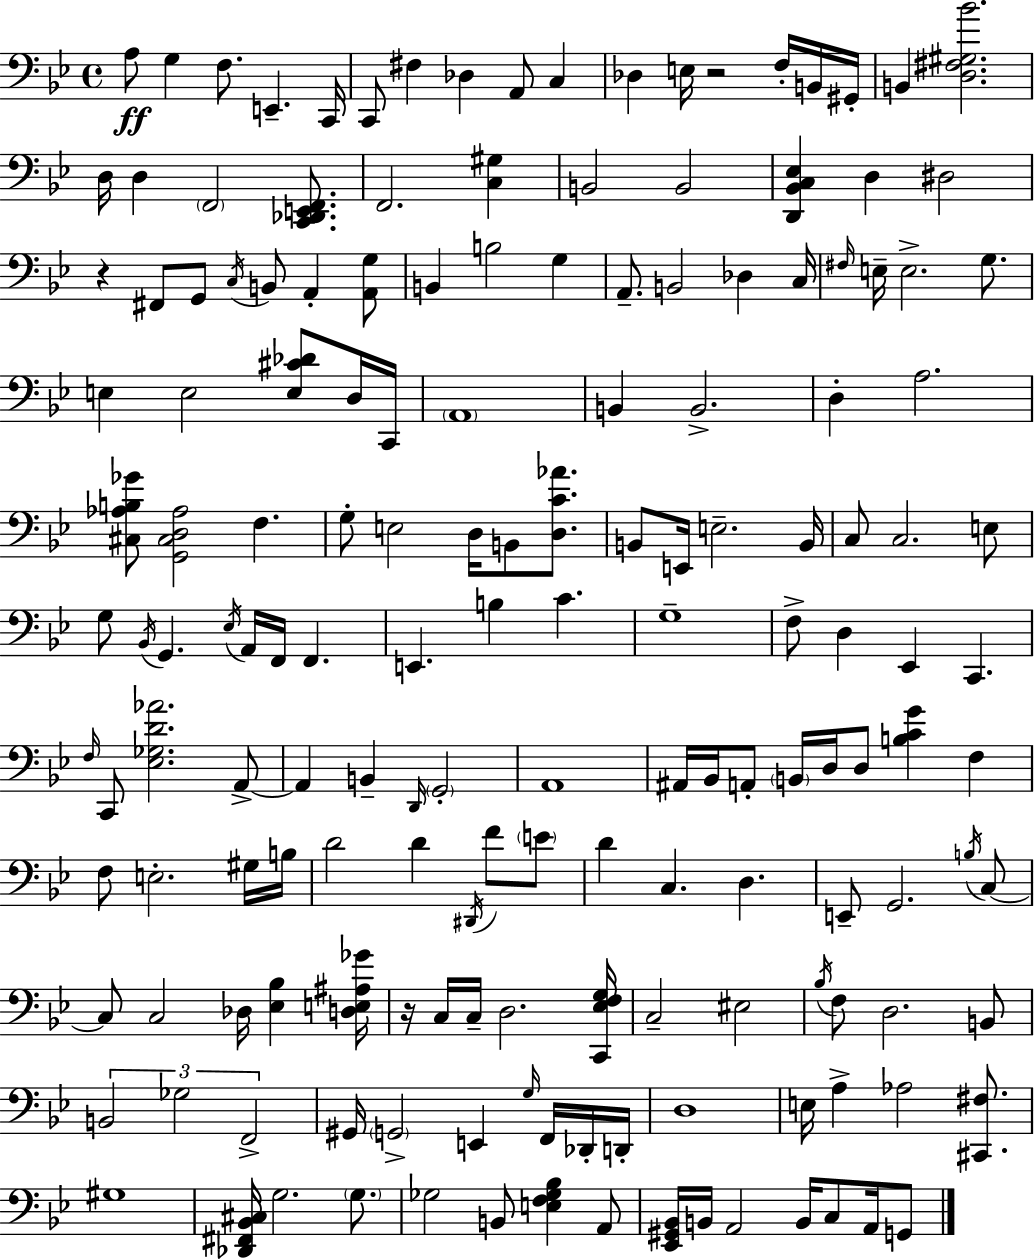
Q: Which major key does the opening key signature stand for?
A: Bb major